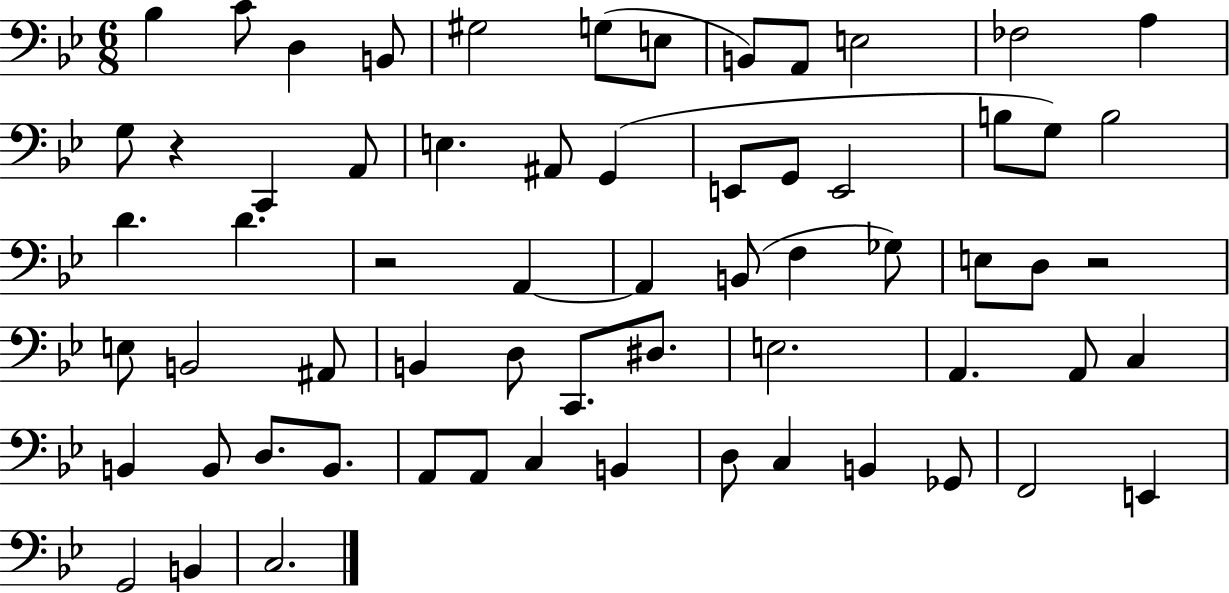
X:1
T:
M:6/8
L:1/8
K:Bb clef=bass
B,2 C D,2 =B,, | ^G,4 (=G, =E, | =B,,) A,, =E,4 | _F,4 A,2 |
G, z2 C,,2 A,, | =E,3 ^A,, (G,,2 | =E,, G,, =E,,4 | =B, G,) =B,4 |
D3 D3 | z4 A,,2- | A,,2 (=B,, F,2 _G,) | =E, D, z4 |
=E, =B,,4 ^A,, | =B,,2 D, C,,3/2 ^D,3/2 | =E,6 | A,,3 A,, C,2 |
=B,,2 =B,, D,3/2 =B,,3/2 | A,, A,, C,2 =B,,2 | D, C,2 =B,,2 _G,, | F,,4 =E,,2 |
G,,4 =B,,2 | C,6 |]